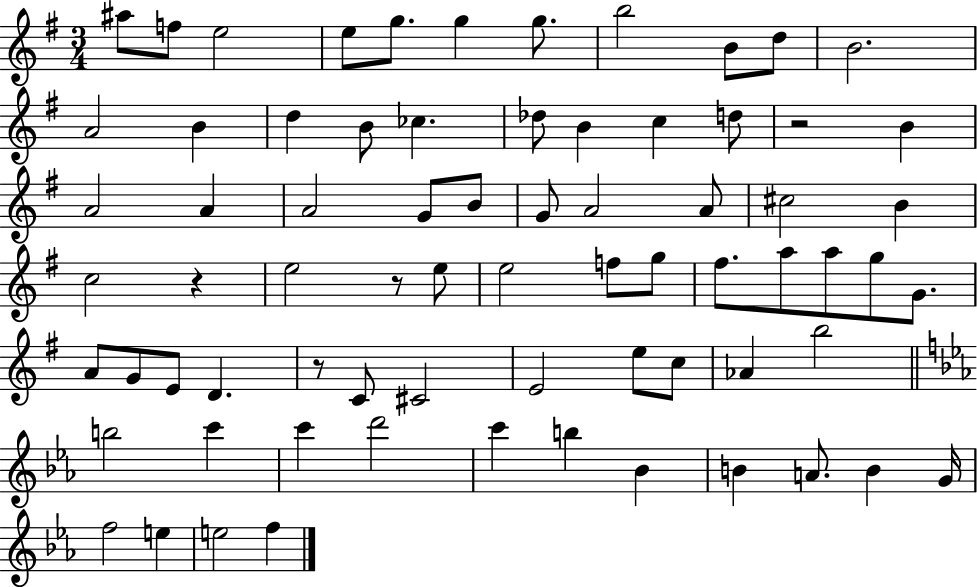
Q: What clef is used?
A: treble